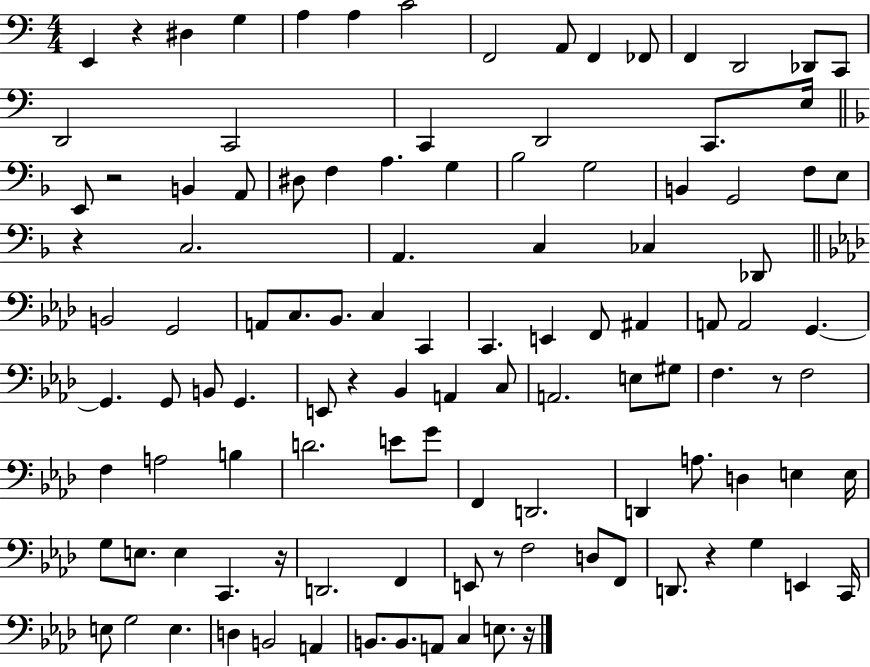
E2/q R/q D#3/q G3/q A3/q A3/q C4/h F2/h A2/e F2/q Fb2/e F2/q D2/h Db2/e C2/e D2/h C2/h C2/q D2/h C2/e. E3/s E2/e R/h B2/q A2/e D#3/e F3/q A3/q. G3/q Bb3/h G3/h B2/q G2/h F3/e E3/e R/q C3/h. A2/q. C3/q Cb3/q Db2/e B2/h G2/h A2/e C3/e. Bb2/e. C3/q C2/q C2/q. E2/q F2/e A#2/q A2/e A2/h G2/q. G2/q. G2/e B2/e G2/q. E2/e R/q Bb2/q A2/q C3/e A2/h. E3/e G#3/e F3/q. R/e F3/h F3/q A3/h B3/q D4/h. E4/e G4/e F2/q D2/h. D2/q A3/e. D3/q E3/q E3/s G3/e E3/e. E3/q C2/q. R/s D2/h. F2/q E2/e R/e F3/h D3/e F2/e D2/e. R/q G3/q E2/q C2/s E3/e G3/h E3/q. D3/q B2/h A2/q B2/e. B2/e. A2/e C3/q E3/e. R/s